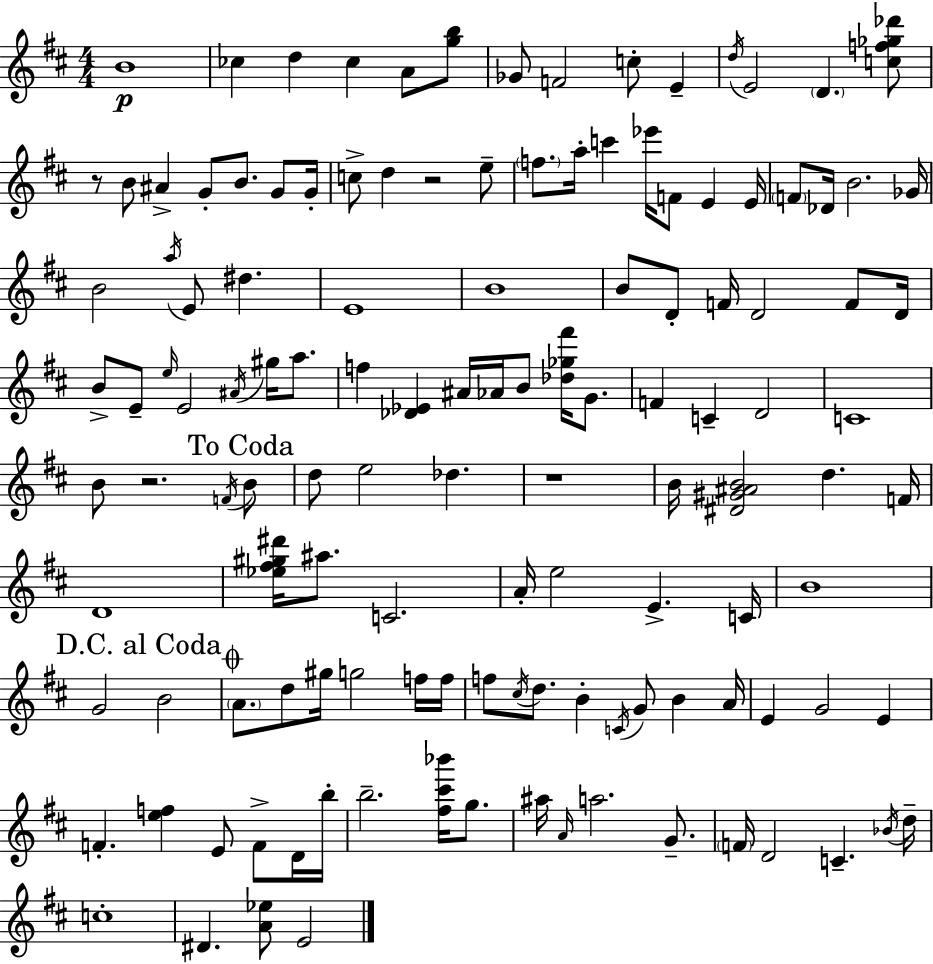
{
  \clef treble
  \numericTimeSignature
  \time 4/4
  \key d \major
  b'1\p | ces''4 d''4 ces''4 a'8 <g'' b''>8 | ges'8 f'2 c''8-. e'4-- | \acciaccatura { d''16 } e'2 \parenthesize d'4. <c'' f'' ges'' des'''>8 | \break r8 b'8 ais'4-> g'8-. b'8. g'8 g'16-. | c''8-> d''4 r2 e''8-- | \parenthesize f''8. a''16-. c'''4 ees'''16 f'8 e'4 e'16 | \parenthesize f'8 des'16 b'2. ges'16 | \break b'2 \acciaccatura { a''16 } e'8 dis''4. | e'1 | b'1 | b'8 d'8-. f'16 d'2 f'8 d'16 | \break b'8-> e'8-- \grace { e''16 } e'2 \acciaccatura { ais'16 } gis''16 a''8. | f''4 <des' ees'>4 ais'16 aes'16 b'8 <des'' ges'' fis'''>16 g'8. | f'4 c'4-- d'2 | c'1 | \break b'8 r2. \acciaccatura { f'16 } b'8 | \once \override Score.RehearsalMark.break-visibility = #begin-of-line-invisible \once \override Score.RehearsalMark.self-alignment-X = #RIGHT \mark "To Coda" d''8 e''2 des''4. | r1 | b'16 <dis' gis' ais' b'>2 d''4. f'16 | \break d'1 | <ees'' fis'' gis'' dis'''>16 ais''8. c'2. | a'16-. e''2 e'4.-> c'16 | b'1 | \break g'2 b'2 | \once \override Score.RehearsalMark.break-visibility = #begin-of-line-invisible \once \override Score.RehearsalMark.self-alignment-X = #RIGHT \mark "D.C. al Coda" <>^\markup { \musicglyph "scripts.coda" } \parenthesize a'8. d''8 gis''16 g''2 f''16 f''16 | f''8 \acciaccatura { cis''16 } d''8. b'4-. \acciaccatura { c'16 } g'8 b'4 a'16 | e'4 g'2 e'4 | \break f'4.-. <e'' f''>4 e'8 f'8-> d'16 b''16-. | b''2.-- <fis'' cis''' bes'''>16 g''8. | ais''16 \grace { a'16 } a''2. g'8.-- | \parenthesize f'16 d'2 c'4.-- \acciaccatura { bes'16 } d''16-- | \break c''1-. | dis'4. <a' ees''>8 e'2 | \bar "|."
}